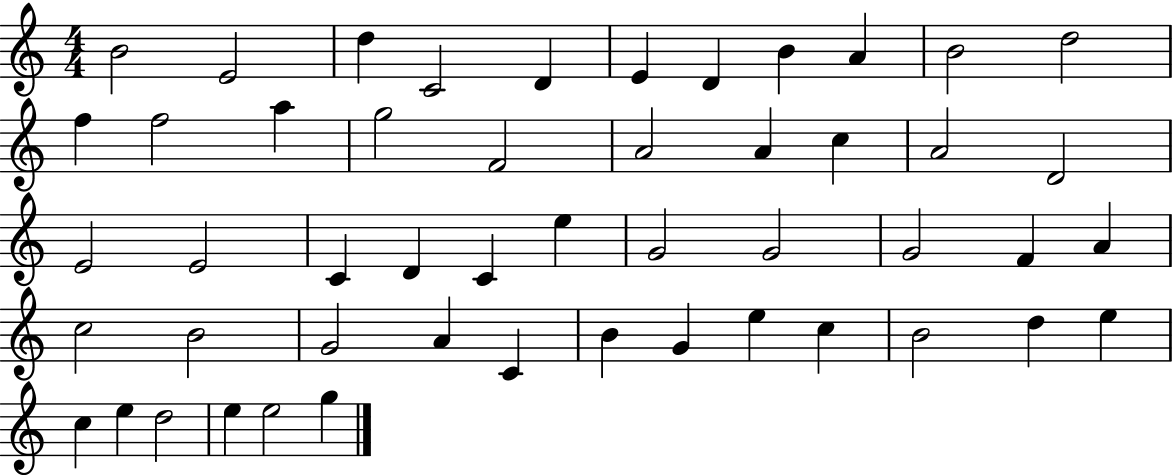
X:1
T:
M:4/4
L:1/8
K:C
B4 E4 | d2 C4 D2 | E2 D2 B2 A2 | B4 d4 |
f2 f4 a2 | g4 F4 | A4 A2 c2 | A4 D4 |
E4 E4 | C2 D2 C2 e2 | G4 G4 | G4 F2 A2 |
c4 B4 | G4 A2 C2 | B2 G2 e2 c2 | B4 d2 e2 |
c2 e2 d4 | e2 e4 g2 |]